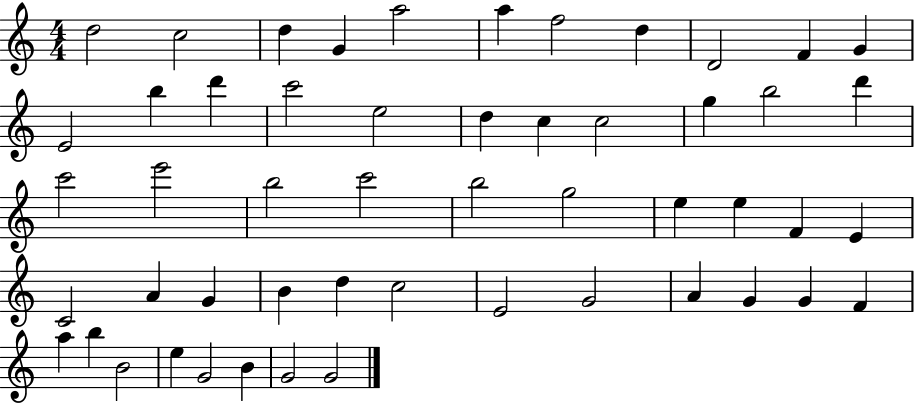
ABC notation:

X:1
T:
M:4/4
L:1/8
K:C
d4 c4 | d2 G2 a4 | a2 f4 d2 | D4 F2 G2 |
E4 b2 d'2 | c'4 e4 | d2 c2 c4 | g2 b4 d'2 |
c'4 e'4 | b4 c'4 | b4 g4 | e2 e2 F2 E2 |
C4 A2 G2 | B2 d2 c4 | E4 G4 | A2 G2 G2 F2 |
a2 b2 B4 | e2 G4 B2 | G4 G4 |]